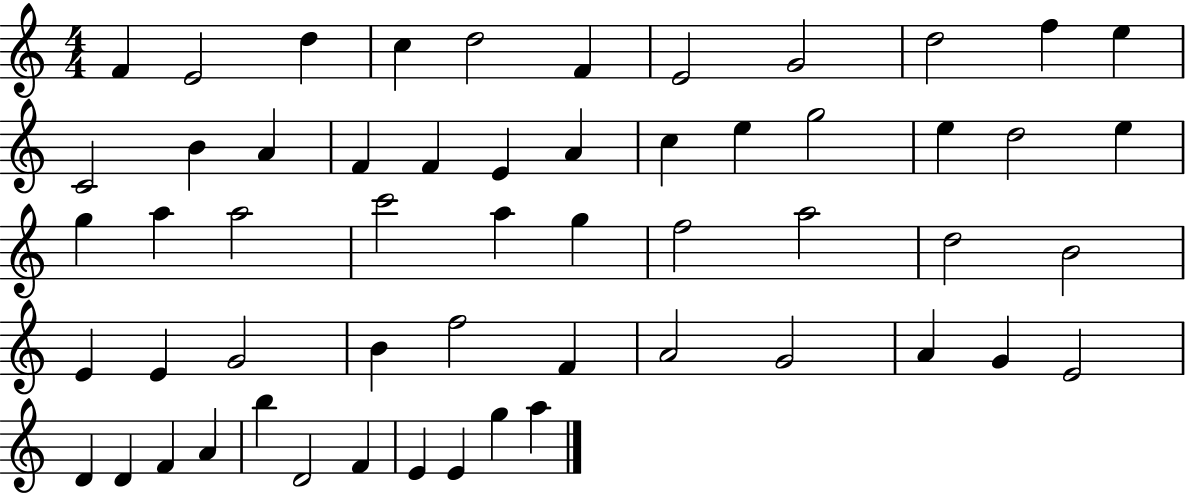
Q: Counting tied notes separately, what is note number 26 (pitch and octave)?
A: A5